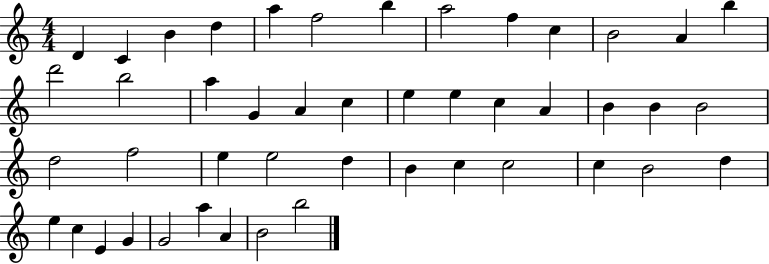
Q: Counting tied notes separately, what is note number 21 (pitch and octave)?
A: E5